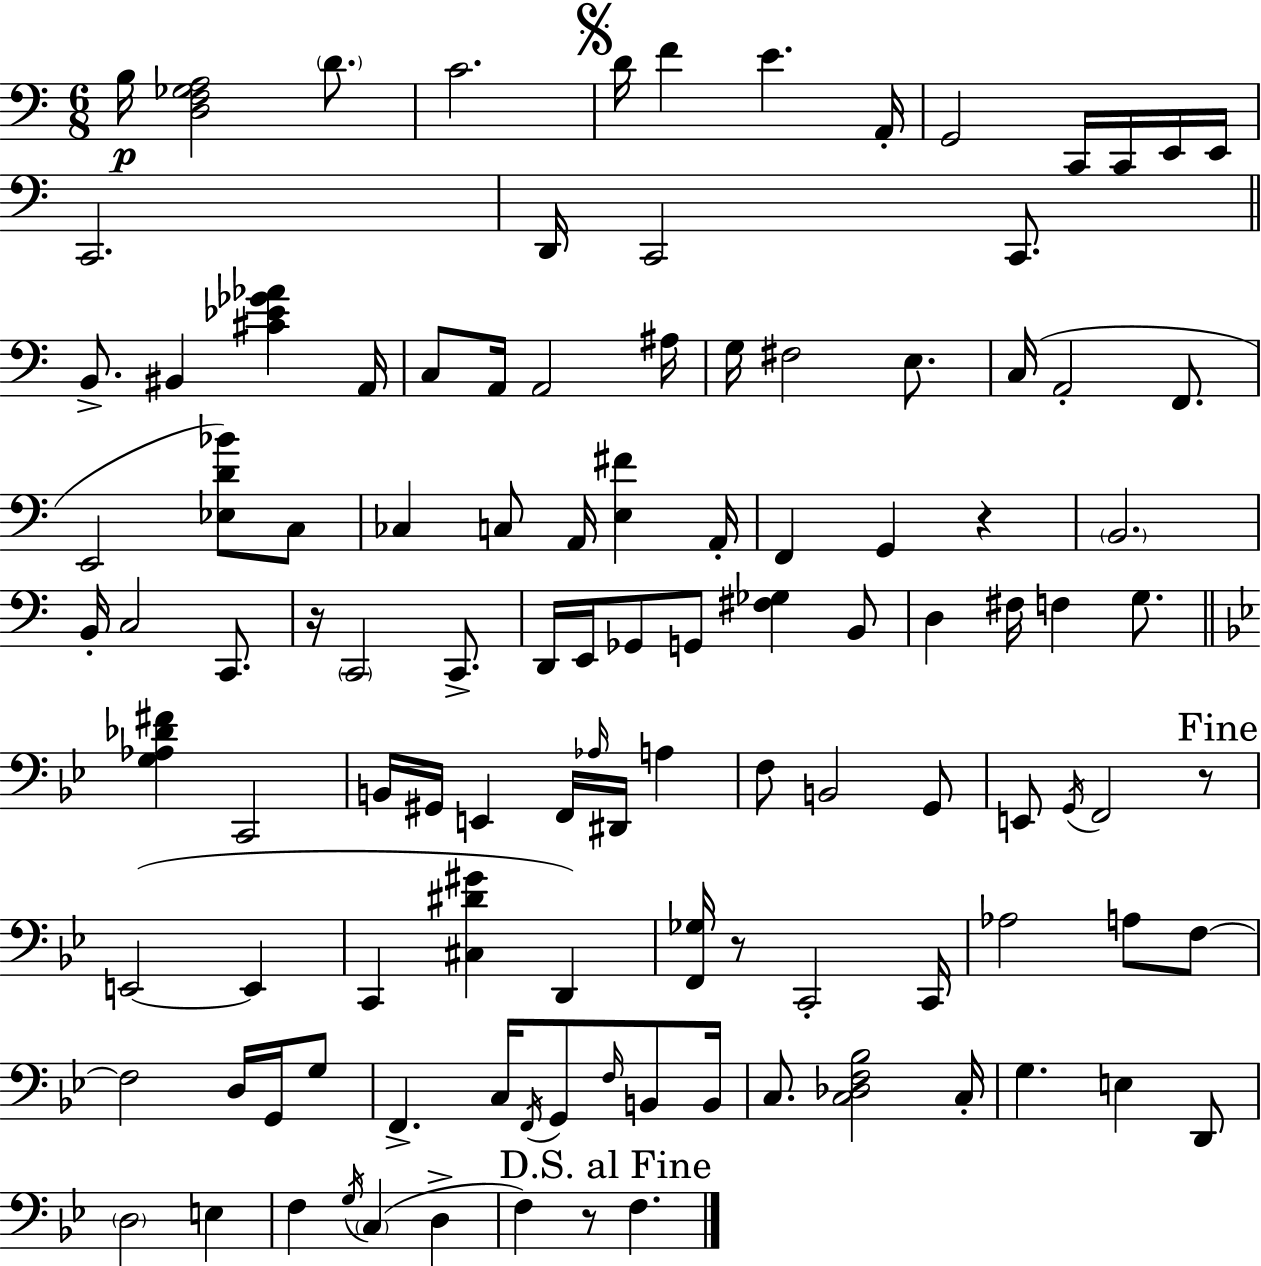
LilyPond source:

{
  \clef bass
  \numericTimeSignature
  \time 6/8
  \key c \major
  b16\p <d f ges a>2 \parenthesize d'8. | c'2. | \mark \markup { \musicglyph "scripts.segno" } d'16 f'4 e'4. a,16-. | g,2 c,16 c,16 e,16 e,16 | \break c,2. | d,16 c,2 c,8. | \bar "||" \break \key c \major b,8.-> bis,4 <cis' ees' ges' aes'>4 a,16 | c8 a,16 a,2 ais16 | g16 fis2 e8. | c16( a,2-. f,8. | \break e,2 <ees d' bes'>8) c8 | ces4 c8 a,16 <e fis'>4 a,16-. | f,4 g,4 r4 | \parenthesize b,2. | \break b,16-. c2 c,8. | r16 \parenthesize c,2 c,8.-> | d,16 e,16 ges,8 g,8 <fis ges>4 b,8 | d4 fis16 f4 g8. | \break \bar "||" \break \key bes \major <g aes des' fis'>4 c,2 | b,16 gis,16 e,4 f,16 \grace { aes16 } dis,16 a4 | f8 b,2 g,8 | e,8 \acciaccatura { g,16 } f,2 r8 | \break \once \override Score.RehearsalMark.break-visibility = #begin-of-line-invisible \once \override Score.RehearsalMark.self-alignment-X = #RIGHT \mark "Fine" e,2~( e,4 | c,4 <cis dis' gis'>4 d,4) | <f, ges>16 r8 c,2-. c,16 | aes2 a8 f8~ | \break f2 d16 g,16 g8 | f,4.-> c16 \acciaccatura { f,16 } g,8 \grace { f16 } b,8 b,16 | c8. <c des f bes>2 c16-. | g4. e4 d,8 | \break \parenthesize d2 e4 | f4 \acciaccatura { g16 }( \parenthesize c4 d4-> | f4) r8 f4. | \once \override Score.RehearsalMark.break-visibility = #begin-of-line-invisible \once \override Score.RehearsalMark.self-alignment-X = #RIGHT \mark "D.S. al Fine" \bar "|."
}